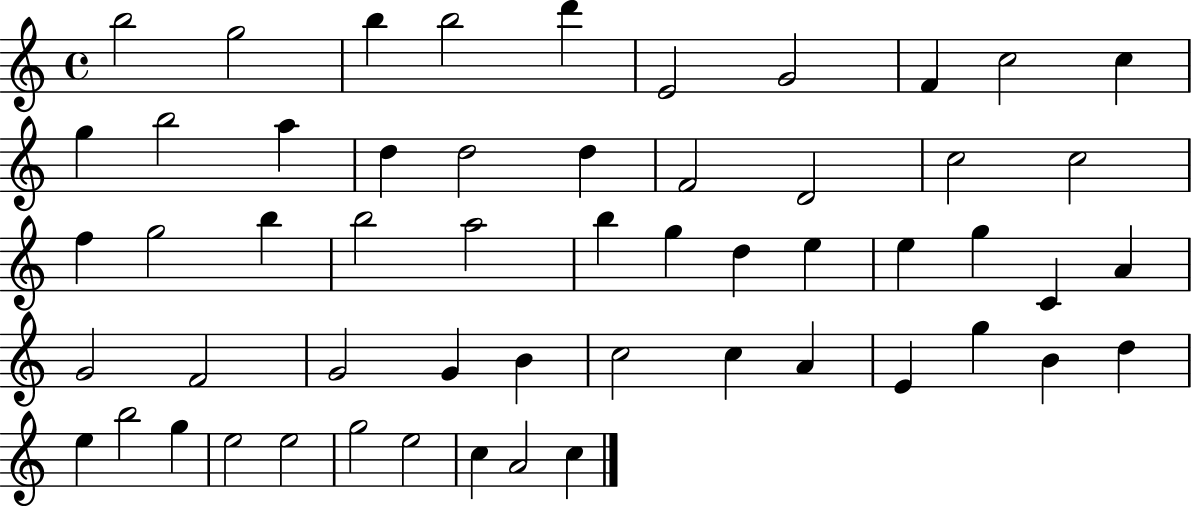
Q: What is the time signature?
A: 4/4